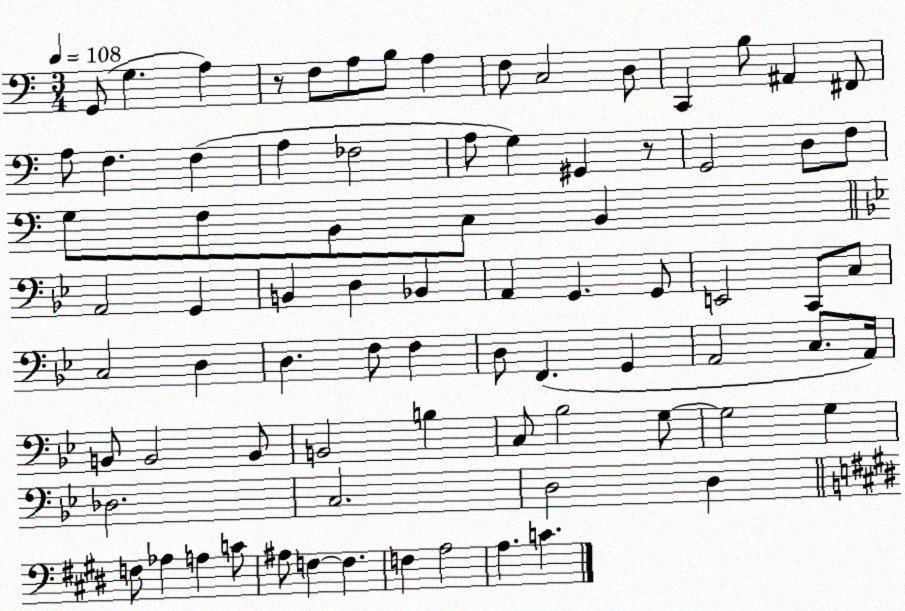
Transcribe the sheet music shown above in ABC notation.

X:1
T:
M:3/4
L:1/8
Q:1/4=108
K:C clef=bass
(G,, G,3 A,2) | z F, A, B, A,2 | F, C,4 D, | C,,2 B, ^A,,2 ^F,, |
A, F,3 (F,2 | A,2 _F,4 | A, G,2) ^G,,2 z | G,,4 D, F, |
G, F, B,, C, B,,2 ||
K:Bb clef=bass
A,,4 G,,2 | =B,,2 D,2 _B,,2 | A,,2 G,,3 G,, | =E,,4 C,, C, |
C,4 D,2 | D,3 F, F,2 | D, (F,,3 G,,2 | A,,4 C,3/2 A,,/2) |
=B,, =B,,4 =B,, | =B,,4 =B,2 | C, B,4 G,- | G,4 G,2 |
_D,6 | C,6 | D,4 D,2 ||
K:E clef=bass
=F, _A,2 =A,2 =C | ^A, =F,2- =F,3 | =F,2 A,4 | A,3 =C3 |]